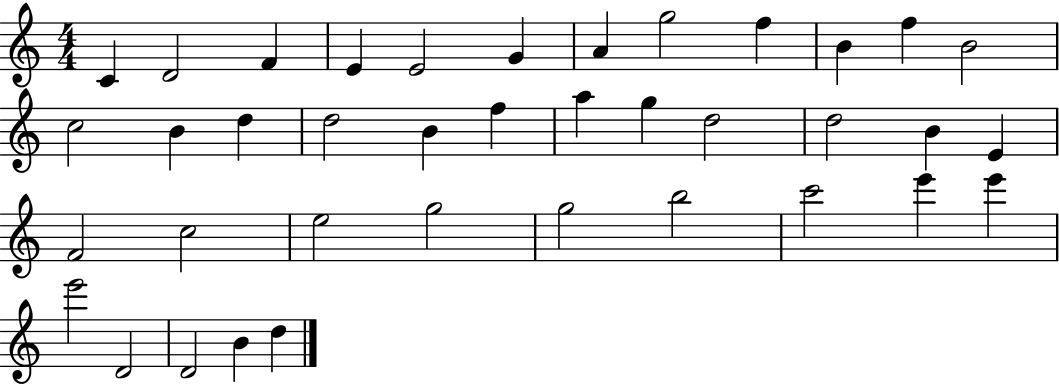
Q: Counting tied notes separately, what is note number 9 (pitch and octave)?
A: F5